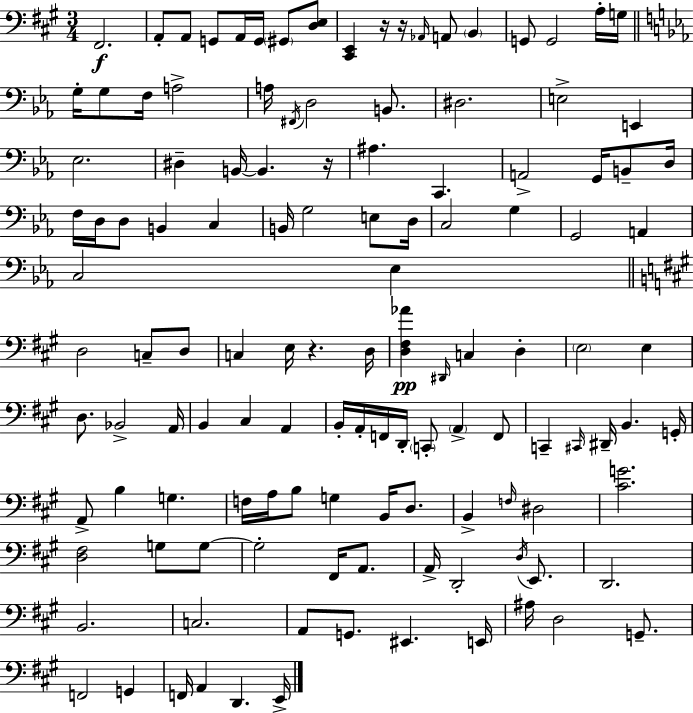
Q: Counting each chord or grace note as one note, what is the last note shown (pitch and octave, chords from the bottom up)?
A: E2